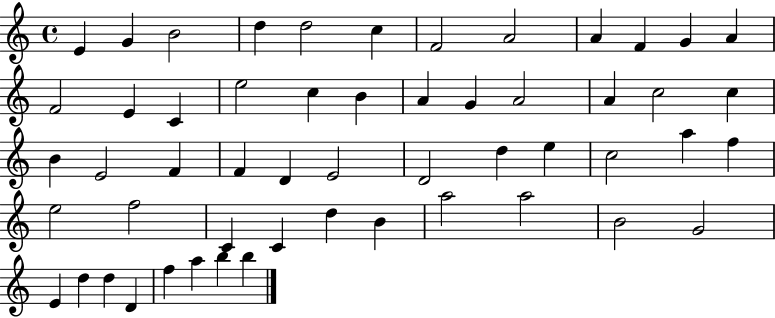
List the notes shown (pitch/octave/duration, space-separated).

E4/q G4/q B4/h D5/q D5/h C5/q F4/h A4/h A4/q F4/q G4/q A4/q F4/h E4/q C4/q E5/h C5/q B4/q A4/q G4/q A4/h A4/q C5/h C5/q B4/q E4/h F4/q F4/q D4/q E4/h D4/h D5/q E5/q C5/h A5/q F5/q E5/h F5/h C4/q C4/q D5/q B4/q A5/h A5/h B4/h G4/h E4/q D5/q D5/q D4/q F5/q A5/q B5/q B5/q